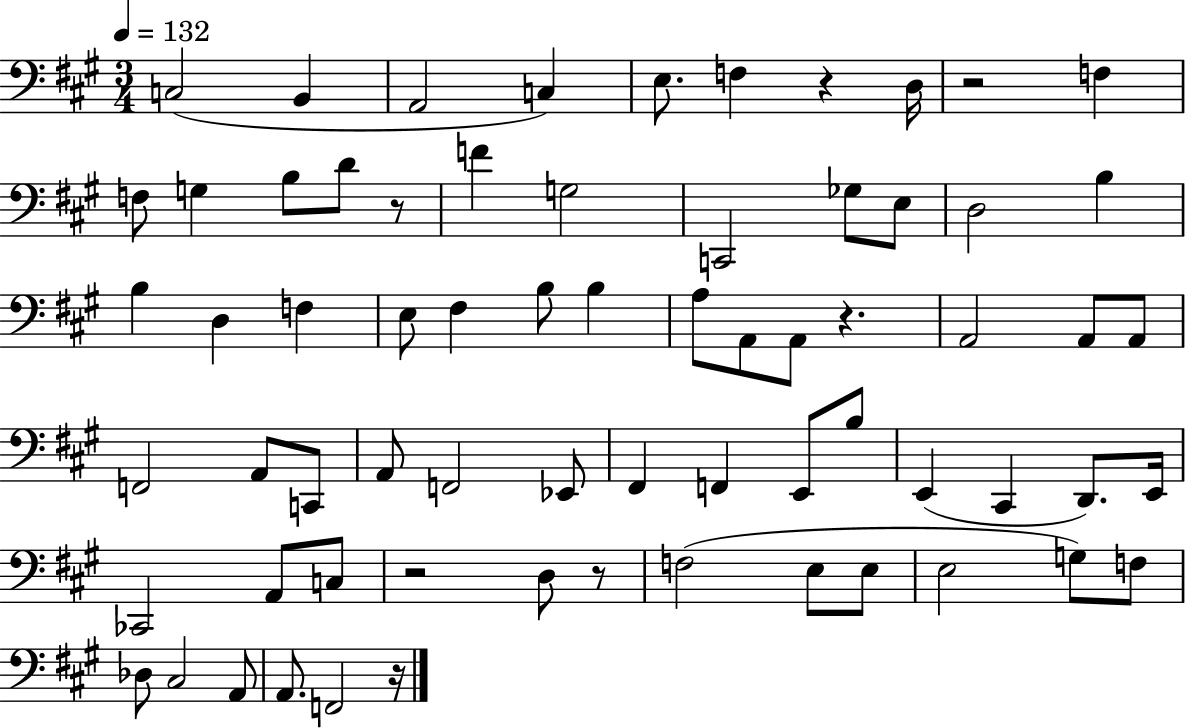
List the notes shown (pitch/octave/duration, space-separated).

C3/h B2/q A2/h C3/q E3/e. F3/q R/q D3/s R/h F3/q F3/e G3/q B3/e D4/e R/e F4/q G3/h C2/h Gb3/e E3/e D3/h B3/q B3/q D3/q F3/q E3/e F#3/q B3/e B3/q A3/e A2/e A2/e R/q. A2/h A2/e A2/e F2/h A2/e C2/e A2/e F2/h Eb2/e F#2/q F2/q E2/e B3/e E2/q C#2/q D2/e. E2/s Cb2/h A2/e C3/e R/h D3/e R/e F3/h E3/e E3/e E3/h G3/e F3/e Db3/e C#3/h A2/e A2/e. F2/h R/s